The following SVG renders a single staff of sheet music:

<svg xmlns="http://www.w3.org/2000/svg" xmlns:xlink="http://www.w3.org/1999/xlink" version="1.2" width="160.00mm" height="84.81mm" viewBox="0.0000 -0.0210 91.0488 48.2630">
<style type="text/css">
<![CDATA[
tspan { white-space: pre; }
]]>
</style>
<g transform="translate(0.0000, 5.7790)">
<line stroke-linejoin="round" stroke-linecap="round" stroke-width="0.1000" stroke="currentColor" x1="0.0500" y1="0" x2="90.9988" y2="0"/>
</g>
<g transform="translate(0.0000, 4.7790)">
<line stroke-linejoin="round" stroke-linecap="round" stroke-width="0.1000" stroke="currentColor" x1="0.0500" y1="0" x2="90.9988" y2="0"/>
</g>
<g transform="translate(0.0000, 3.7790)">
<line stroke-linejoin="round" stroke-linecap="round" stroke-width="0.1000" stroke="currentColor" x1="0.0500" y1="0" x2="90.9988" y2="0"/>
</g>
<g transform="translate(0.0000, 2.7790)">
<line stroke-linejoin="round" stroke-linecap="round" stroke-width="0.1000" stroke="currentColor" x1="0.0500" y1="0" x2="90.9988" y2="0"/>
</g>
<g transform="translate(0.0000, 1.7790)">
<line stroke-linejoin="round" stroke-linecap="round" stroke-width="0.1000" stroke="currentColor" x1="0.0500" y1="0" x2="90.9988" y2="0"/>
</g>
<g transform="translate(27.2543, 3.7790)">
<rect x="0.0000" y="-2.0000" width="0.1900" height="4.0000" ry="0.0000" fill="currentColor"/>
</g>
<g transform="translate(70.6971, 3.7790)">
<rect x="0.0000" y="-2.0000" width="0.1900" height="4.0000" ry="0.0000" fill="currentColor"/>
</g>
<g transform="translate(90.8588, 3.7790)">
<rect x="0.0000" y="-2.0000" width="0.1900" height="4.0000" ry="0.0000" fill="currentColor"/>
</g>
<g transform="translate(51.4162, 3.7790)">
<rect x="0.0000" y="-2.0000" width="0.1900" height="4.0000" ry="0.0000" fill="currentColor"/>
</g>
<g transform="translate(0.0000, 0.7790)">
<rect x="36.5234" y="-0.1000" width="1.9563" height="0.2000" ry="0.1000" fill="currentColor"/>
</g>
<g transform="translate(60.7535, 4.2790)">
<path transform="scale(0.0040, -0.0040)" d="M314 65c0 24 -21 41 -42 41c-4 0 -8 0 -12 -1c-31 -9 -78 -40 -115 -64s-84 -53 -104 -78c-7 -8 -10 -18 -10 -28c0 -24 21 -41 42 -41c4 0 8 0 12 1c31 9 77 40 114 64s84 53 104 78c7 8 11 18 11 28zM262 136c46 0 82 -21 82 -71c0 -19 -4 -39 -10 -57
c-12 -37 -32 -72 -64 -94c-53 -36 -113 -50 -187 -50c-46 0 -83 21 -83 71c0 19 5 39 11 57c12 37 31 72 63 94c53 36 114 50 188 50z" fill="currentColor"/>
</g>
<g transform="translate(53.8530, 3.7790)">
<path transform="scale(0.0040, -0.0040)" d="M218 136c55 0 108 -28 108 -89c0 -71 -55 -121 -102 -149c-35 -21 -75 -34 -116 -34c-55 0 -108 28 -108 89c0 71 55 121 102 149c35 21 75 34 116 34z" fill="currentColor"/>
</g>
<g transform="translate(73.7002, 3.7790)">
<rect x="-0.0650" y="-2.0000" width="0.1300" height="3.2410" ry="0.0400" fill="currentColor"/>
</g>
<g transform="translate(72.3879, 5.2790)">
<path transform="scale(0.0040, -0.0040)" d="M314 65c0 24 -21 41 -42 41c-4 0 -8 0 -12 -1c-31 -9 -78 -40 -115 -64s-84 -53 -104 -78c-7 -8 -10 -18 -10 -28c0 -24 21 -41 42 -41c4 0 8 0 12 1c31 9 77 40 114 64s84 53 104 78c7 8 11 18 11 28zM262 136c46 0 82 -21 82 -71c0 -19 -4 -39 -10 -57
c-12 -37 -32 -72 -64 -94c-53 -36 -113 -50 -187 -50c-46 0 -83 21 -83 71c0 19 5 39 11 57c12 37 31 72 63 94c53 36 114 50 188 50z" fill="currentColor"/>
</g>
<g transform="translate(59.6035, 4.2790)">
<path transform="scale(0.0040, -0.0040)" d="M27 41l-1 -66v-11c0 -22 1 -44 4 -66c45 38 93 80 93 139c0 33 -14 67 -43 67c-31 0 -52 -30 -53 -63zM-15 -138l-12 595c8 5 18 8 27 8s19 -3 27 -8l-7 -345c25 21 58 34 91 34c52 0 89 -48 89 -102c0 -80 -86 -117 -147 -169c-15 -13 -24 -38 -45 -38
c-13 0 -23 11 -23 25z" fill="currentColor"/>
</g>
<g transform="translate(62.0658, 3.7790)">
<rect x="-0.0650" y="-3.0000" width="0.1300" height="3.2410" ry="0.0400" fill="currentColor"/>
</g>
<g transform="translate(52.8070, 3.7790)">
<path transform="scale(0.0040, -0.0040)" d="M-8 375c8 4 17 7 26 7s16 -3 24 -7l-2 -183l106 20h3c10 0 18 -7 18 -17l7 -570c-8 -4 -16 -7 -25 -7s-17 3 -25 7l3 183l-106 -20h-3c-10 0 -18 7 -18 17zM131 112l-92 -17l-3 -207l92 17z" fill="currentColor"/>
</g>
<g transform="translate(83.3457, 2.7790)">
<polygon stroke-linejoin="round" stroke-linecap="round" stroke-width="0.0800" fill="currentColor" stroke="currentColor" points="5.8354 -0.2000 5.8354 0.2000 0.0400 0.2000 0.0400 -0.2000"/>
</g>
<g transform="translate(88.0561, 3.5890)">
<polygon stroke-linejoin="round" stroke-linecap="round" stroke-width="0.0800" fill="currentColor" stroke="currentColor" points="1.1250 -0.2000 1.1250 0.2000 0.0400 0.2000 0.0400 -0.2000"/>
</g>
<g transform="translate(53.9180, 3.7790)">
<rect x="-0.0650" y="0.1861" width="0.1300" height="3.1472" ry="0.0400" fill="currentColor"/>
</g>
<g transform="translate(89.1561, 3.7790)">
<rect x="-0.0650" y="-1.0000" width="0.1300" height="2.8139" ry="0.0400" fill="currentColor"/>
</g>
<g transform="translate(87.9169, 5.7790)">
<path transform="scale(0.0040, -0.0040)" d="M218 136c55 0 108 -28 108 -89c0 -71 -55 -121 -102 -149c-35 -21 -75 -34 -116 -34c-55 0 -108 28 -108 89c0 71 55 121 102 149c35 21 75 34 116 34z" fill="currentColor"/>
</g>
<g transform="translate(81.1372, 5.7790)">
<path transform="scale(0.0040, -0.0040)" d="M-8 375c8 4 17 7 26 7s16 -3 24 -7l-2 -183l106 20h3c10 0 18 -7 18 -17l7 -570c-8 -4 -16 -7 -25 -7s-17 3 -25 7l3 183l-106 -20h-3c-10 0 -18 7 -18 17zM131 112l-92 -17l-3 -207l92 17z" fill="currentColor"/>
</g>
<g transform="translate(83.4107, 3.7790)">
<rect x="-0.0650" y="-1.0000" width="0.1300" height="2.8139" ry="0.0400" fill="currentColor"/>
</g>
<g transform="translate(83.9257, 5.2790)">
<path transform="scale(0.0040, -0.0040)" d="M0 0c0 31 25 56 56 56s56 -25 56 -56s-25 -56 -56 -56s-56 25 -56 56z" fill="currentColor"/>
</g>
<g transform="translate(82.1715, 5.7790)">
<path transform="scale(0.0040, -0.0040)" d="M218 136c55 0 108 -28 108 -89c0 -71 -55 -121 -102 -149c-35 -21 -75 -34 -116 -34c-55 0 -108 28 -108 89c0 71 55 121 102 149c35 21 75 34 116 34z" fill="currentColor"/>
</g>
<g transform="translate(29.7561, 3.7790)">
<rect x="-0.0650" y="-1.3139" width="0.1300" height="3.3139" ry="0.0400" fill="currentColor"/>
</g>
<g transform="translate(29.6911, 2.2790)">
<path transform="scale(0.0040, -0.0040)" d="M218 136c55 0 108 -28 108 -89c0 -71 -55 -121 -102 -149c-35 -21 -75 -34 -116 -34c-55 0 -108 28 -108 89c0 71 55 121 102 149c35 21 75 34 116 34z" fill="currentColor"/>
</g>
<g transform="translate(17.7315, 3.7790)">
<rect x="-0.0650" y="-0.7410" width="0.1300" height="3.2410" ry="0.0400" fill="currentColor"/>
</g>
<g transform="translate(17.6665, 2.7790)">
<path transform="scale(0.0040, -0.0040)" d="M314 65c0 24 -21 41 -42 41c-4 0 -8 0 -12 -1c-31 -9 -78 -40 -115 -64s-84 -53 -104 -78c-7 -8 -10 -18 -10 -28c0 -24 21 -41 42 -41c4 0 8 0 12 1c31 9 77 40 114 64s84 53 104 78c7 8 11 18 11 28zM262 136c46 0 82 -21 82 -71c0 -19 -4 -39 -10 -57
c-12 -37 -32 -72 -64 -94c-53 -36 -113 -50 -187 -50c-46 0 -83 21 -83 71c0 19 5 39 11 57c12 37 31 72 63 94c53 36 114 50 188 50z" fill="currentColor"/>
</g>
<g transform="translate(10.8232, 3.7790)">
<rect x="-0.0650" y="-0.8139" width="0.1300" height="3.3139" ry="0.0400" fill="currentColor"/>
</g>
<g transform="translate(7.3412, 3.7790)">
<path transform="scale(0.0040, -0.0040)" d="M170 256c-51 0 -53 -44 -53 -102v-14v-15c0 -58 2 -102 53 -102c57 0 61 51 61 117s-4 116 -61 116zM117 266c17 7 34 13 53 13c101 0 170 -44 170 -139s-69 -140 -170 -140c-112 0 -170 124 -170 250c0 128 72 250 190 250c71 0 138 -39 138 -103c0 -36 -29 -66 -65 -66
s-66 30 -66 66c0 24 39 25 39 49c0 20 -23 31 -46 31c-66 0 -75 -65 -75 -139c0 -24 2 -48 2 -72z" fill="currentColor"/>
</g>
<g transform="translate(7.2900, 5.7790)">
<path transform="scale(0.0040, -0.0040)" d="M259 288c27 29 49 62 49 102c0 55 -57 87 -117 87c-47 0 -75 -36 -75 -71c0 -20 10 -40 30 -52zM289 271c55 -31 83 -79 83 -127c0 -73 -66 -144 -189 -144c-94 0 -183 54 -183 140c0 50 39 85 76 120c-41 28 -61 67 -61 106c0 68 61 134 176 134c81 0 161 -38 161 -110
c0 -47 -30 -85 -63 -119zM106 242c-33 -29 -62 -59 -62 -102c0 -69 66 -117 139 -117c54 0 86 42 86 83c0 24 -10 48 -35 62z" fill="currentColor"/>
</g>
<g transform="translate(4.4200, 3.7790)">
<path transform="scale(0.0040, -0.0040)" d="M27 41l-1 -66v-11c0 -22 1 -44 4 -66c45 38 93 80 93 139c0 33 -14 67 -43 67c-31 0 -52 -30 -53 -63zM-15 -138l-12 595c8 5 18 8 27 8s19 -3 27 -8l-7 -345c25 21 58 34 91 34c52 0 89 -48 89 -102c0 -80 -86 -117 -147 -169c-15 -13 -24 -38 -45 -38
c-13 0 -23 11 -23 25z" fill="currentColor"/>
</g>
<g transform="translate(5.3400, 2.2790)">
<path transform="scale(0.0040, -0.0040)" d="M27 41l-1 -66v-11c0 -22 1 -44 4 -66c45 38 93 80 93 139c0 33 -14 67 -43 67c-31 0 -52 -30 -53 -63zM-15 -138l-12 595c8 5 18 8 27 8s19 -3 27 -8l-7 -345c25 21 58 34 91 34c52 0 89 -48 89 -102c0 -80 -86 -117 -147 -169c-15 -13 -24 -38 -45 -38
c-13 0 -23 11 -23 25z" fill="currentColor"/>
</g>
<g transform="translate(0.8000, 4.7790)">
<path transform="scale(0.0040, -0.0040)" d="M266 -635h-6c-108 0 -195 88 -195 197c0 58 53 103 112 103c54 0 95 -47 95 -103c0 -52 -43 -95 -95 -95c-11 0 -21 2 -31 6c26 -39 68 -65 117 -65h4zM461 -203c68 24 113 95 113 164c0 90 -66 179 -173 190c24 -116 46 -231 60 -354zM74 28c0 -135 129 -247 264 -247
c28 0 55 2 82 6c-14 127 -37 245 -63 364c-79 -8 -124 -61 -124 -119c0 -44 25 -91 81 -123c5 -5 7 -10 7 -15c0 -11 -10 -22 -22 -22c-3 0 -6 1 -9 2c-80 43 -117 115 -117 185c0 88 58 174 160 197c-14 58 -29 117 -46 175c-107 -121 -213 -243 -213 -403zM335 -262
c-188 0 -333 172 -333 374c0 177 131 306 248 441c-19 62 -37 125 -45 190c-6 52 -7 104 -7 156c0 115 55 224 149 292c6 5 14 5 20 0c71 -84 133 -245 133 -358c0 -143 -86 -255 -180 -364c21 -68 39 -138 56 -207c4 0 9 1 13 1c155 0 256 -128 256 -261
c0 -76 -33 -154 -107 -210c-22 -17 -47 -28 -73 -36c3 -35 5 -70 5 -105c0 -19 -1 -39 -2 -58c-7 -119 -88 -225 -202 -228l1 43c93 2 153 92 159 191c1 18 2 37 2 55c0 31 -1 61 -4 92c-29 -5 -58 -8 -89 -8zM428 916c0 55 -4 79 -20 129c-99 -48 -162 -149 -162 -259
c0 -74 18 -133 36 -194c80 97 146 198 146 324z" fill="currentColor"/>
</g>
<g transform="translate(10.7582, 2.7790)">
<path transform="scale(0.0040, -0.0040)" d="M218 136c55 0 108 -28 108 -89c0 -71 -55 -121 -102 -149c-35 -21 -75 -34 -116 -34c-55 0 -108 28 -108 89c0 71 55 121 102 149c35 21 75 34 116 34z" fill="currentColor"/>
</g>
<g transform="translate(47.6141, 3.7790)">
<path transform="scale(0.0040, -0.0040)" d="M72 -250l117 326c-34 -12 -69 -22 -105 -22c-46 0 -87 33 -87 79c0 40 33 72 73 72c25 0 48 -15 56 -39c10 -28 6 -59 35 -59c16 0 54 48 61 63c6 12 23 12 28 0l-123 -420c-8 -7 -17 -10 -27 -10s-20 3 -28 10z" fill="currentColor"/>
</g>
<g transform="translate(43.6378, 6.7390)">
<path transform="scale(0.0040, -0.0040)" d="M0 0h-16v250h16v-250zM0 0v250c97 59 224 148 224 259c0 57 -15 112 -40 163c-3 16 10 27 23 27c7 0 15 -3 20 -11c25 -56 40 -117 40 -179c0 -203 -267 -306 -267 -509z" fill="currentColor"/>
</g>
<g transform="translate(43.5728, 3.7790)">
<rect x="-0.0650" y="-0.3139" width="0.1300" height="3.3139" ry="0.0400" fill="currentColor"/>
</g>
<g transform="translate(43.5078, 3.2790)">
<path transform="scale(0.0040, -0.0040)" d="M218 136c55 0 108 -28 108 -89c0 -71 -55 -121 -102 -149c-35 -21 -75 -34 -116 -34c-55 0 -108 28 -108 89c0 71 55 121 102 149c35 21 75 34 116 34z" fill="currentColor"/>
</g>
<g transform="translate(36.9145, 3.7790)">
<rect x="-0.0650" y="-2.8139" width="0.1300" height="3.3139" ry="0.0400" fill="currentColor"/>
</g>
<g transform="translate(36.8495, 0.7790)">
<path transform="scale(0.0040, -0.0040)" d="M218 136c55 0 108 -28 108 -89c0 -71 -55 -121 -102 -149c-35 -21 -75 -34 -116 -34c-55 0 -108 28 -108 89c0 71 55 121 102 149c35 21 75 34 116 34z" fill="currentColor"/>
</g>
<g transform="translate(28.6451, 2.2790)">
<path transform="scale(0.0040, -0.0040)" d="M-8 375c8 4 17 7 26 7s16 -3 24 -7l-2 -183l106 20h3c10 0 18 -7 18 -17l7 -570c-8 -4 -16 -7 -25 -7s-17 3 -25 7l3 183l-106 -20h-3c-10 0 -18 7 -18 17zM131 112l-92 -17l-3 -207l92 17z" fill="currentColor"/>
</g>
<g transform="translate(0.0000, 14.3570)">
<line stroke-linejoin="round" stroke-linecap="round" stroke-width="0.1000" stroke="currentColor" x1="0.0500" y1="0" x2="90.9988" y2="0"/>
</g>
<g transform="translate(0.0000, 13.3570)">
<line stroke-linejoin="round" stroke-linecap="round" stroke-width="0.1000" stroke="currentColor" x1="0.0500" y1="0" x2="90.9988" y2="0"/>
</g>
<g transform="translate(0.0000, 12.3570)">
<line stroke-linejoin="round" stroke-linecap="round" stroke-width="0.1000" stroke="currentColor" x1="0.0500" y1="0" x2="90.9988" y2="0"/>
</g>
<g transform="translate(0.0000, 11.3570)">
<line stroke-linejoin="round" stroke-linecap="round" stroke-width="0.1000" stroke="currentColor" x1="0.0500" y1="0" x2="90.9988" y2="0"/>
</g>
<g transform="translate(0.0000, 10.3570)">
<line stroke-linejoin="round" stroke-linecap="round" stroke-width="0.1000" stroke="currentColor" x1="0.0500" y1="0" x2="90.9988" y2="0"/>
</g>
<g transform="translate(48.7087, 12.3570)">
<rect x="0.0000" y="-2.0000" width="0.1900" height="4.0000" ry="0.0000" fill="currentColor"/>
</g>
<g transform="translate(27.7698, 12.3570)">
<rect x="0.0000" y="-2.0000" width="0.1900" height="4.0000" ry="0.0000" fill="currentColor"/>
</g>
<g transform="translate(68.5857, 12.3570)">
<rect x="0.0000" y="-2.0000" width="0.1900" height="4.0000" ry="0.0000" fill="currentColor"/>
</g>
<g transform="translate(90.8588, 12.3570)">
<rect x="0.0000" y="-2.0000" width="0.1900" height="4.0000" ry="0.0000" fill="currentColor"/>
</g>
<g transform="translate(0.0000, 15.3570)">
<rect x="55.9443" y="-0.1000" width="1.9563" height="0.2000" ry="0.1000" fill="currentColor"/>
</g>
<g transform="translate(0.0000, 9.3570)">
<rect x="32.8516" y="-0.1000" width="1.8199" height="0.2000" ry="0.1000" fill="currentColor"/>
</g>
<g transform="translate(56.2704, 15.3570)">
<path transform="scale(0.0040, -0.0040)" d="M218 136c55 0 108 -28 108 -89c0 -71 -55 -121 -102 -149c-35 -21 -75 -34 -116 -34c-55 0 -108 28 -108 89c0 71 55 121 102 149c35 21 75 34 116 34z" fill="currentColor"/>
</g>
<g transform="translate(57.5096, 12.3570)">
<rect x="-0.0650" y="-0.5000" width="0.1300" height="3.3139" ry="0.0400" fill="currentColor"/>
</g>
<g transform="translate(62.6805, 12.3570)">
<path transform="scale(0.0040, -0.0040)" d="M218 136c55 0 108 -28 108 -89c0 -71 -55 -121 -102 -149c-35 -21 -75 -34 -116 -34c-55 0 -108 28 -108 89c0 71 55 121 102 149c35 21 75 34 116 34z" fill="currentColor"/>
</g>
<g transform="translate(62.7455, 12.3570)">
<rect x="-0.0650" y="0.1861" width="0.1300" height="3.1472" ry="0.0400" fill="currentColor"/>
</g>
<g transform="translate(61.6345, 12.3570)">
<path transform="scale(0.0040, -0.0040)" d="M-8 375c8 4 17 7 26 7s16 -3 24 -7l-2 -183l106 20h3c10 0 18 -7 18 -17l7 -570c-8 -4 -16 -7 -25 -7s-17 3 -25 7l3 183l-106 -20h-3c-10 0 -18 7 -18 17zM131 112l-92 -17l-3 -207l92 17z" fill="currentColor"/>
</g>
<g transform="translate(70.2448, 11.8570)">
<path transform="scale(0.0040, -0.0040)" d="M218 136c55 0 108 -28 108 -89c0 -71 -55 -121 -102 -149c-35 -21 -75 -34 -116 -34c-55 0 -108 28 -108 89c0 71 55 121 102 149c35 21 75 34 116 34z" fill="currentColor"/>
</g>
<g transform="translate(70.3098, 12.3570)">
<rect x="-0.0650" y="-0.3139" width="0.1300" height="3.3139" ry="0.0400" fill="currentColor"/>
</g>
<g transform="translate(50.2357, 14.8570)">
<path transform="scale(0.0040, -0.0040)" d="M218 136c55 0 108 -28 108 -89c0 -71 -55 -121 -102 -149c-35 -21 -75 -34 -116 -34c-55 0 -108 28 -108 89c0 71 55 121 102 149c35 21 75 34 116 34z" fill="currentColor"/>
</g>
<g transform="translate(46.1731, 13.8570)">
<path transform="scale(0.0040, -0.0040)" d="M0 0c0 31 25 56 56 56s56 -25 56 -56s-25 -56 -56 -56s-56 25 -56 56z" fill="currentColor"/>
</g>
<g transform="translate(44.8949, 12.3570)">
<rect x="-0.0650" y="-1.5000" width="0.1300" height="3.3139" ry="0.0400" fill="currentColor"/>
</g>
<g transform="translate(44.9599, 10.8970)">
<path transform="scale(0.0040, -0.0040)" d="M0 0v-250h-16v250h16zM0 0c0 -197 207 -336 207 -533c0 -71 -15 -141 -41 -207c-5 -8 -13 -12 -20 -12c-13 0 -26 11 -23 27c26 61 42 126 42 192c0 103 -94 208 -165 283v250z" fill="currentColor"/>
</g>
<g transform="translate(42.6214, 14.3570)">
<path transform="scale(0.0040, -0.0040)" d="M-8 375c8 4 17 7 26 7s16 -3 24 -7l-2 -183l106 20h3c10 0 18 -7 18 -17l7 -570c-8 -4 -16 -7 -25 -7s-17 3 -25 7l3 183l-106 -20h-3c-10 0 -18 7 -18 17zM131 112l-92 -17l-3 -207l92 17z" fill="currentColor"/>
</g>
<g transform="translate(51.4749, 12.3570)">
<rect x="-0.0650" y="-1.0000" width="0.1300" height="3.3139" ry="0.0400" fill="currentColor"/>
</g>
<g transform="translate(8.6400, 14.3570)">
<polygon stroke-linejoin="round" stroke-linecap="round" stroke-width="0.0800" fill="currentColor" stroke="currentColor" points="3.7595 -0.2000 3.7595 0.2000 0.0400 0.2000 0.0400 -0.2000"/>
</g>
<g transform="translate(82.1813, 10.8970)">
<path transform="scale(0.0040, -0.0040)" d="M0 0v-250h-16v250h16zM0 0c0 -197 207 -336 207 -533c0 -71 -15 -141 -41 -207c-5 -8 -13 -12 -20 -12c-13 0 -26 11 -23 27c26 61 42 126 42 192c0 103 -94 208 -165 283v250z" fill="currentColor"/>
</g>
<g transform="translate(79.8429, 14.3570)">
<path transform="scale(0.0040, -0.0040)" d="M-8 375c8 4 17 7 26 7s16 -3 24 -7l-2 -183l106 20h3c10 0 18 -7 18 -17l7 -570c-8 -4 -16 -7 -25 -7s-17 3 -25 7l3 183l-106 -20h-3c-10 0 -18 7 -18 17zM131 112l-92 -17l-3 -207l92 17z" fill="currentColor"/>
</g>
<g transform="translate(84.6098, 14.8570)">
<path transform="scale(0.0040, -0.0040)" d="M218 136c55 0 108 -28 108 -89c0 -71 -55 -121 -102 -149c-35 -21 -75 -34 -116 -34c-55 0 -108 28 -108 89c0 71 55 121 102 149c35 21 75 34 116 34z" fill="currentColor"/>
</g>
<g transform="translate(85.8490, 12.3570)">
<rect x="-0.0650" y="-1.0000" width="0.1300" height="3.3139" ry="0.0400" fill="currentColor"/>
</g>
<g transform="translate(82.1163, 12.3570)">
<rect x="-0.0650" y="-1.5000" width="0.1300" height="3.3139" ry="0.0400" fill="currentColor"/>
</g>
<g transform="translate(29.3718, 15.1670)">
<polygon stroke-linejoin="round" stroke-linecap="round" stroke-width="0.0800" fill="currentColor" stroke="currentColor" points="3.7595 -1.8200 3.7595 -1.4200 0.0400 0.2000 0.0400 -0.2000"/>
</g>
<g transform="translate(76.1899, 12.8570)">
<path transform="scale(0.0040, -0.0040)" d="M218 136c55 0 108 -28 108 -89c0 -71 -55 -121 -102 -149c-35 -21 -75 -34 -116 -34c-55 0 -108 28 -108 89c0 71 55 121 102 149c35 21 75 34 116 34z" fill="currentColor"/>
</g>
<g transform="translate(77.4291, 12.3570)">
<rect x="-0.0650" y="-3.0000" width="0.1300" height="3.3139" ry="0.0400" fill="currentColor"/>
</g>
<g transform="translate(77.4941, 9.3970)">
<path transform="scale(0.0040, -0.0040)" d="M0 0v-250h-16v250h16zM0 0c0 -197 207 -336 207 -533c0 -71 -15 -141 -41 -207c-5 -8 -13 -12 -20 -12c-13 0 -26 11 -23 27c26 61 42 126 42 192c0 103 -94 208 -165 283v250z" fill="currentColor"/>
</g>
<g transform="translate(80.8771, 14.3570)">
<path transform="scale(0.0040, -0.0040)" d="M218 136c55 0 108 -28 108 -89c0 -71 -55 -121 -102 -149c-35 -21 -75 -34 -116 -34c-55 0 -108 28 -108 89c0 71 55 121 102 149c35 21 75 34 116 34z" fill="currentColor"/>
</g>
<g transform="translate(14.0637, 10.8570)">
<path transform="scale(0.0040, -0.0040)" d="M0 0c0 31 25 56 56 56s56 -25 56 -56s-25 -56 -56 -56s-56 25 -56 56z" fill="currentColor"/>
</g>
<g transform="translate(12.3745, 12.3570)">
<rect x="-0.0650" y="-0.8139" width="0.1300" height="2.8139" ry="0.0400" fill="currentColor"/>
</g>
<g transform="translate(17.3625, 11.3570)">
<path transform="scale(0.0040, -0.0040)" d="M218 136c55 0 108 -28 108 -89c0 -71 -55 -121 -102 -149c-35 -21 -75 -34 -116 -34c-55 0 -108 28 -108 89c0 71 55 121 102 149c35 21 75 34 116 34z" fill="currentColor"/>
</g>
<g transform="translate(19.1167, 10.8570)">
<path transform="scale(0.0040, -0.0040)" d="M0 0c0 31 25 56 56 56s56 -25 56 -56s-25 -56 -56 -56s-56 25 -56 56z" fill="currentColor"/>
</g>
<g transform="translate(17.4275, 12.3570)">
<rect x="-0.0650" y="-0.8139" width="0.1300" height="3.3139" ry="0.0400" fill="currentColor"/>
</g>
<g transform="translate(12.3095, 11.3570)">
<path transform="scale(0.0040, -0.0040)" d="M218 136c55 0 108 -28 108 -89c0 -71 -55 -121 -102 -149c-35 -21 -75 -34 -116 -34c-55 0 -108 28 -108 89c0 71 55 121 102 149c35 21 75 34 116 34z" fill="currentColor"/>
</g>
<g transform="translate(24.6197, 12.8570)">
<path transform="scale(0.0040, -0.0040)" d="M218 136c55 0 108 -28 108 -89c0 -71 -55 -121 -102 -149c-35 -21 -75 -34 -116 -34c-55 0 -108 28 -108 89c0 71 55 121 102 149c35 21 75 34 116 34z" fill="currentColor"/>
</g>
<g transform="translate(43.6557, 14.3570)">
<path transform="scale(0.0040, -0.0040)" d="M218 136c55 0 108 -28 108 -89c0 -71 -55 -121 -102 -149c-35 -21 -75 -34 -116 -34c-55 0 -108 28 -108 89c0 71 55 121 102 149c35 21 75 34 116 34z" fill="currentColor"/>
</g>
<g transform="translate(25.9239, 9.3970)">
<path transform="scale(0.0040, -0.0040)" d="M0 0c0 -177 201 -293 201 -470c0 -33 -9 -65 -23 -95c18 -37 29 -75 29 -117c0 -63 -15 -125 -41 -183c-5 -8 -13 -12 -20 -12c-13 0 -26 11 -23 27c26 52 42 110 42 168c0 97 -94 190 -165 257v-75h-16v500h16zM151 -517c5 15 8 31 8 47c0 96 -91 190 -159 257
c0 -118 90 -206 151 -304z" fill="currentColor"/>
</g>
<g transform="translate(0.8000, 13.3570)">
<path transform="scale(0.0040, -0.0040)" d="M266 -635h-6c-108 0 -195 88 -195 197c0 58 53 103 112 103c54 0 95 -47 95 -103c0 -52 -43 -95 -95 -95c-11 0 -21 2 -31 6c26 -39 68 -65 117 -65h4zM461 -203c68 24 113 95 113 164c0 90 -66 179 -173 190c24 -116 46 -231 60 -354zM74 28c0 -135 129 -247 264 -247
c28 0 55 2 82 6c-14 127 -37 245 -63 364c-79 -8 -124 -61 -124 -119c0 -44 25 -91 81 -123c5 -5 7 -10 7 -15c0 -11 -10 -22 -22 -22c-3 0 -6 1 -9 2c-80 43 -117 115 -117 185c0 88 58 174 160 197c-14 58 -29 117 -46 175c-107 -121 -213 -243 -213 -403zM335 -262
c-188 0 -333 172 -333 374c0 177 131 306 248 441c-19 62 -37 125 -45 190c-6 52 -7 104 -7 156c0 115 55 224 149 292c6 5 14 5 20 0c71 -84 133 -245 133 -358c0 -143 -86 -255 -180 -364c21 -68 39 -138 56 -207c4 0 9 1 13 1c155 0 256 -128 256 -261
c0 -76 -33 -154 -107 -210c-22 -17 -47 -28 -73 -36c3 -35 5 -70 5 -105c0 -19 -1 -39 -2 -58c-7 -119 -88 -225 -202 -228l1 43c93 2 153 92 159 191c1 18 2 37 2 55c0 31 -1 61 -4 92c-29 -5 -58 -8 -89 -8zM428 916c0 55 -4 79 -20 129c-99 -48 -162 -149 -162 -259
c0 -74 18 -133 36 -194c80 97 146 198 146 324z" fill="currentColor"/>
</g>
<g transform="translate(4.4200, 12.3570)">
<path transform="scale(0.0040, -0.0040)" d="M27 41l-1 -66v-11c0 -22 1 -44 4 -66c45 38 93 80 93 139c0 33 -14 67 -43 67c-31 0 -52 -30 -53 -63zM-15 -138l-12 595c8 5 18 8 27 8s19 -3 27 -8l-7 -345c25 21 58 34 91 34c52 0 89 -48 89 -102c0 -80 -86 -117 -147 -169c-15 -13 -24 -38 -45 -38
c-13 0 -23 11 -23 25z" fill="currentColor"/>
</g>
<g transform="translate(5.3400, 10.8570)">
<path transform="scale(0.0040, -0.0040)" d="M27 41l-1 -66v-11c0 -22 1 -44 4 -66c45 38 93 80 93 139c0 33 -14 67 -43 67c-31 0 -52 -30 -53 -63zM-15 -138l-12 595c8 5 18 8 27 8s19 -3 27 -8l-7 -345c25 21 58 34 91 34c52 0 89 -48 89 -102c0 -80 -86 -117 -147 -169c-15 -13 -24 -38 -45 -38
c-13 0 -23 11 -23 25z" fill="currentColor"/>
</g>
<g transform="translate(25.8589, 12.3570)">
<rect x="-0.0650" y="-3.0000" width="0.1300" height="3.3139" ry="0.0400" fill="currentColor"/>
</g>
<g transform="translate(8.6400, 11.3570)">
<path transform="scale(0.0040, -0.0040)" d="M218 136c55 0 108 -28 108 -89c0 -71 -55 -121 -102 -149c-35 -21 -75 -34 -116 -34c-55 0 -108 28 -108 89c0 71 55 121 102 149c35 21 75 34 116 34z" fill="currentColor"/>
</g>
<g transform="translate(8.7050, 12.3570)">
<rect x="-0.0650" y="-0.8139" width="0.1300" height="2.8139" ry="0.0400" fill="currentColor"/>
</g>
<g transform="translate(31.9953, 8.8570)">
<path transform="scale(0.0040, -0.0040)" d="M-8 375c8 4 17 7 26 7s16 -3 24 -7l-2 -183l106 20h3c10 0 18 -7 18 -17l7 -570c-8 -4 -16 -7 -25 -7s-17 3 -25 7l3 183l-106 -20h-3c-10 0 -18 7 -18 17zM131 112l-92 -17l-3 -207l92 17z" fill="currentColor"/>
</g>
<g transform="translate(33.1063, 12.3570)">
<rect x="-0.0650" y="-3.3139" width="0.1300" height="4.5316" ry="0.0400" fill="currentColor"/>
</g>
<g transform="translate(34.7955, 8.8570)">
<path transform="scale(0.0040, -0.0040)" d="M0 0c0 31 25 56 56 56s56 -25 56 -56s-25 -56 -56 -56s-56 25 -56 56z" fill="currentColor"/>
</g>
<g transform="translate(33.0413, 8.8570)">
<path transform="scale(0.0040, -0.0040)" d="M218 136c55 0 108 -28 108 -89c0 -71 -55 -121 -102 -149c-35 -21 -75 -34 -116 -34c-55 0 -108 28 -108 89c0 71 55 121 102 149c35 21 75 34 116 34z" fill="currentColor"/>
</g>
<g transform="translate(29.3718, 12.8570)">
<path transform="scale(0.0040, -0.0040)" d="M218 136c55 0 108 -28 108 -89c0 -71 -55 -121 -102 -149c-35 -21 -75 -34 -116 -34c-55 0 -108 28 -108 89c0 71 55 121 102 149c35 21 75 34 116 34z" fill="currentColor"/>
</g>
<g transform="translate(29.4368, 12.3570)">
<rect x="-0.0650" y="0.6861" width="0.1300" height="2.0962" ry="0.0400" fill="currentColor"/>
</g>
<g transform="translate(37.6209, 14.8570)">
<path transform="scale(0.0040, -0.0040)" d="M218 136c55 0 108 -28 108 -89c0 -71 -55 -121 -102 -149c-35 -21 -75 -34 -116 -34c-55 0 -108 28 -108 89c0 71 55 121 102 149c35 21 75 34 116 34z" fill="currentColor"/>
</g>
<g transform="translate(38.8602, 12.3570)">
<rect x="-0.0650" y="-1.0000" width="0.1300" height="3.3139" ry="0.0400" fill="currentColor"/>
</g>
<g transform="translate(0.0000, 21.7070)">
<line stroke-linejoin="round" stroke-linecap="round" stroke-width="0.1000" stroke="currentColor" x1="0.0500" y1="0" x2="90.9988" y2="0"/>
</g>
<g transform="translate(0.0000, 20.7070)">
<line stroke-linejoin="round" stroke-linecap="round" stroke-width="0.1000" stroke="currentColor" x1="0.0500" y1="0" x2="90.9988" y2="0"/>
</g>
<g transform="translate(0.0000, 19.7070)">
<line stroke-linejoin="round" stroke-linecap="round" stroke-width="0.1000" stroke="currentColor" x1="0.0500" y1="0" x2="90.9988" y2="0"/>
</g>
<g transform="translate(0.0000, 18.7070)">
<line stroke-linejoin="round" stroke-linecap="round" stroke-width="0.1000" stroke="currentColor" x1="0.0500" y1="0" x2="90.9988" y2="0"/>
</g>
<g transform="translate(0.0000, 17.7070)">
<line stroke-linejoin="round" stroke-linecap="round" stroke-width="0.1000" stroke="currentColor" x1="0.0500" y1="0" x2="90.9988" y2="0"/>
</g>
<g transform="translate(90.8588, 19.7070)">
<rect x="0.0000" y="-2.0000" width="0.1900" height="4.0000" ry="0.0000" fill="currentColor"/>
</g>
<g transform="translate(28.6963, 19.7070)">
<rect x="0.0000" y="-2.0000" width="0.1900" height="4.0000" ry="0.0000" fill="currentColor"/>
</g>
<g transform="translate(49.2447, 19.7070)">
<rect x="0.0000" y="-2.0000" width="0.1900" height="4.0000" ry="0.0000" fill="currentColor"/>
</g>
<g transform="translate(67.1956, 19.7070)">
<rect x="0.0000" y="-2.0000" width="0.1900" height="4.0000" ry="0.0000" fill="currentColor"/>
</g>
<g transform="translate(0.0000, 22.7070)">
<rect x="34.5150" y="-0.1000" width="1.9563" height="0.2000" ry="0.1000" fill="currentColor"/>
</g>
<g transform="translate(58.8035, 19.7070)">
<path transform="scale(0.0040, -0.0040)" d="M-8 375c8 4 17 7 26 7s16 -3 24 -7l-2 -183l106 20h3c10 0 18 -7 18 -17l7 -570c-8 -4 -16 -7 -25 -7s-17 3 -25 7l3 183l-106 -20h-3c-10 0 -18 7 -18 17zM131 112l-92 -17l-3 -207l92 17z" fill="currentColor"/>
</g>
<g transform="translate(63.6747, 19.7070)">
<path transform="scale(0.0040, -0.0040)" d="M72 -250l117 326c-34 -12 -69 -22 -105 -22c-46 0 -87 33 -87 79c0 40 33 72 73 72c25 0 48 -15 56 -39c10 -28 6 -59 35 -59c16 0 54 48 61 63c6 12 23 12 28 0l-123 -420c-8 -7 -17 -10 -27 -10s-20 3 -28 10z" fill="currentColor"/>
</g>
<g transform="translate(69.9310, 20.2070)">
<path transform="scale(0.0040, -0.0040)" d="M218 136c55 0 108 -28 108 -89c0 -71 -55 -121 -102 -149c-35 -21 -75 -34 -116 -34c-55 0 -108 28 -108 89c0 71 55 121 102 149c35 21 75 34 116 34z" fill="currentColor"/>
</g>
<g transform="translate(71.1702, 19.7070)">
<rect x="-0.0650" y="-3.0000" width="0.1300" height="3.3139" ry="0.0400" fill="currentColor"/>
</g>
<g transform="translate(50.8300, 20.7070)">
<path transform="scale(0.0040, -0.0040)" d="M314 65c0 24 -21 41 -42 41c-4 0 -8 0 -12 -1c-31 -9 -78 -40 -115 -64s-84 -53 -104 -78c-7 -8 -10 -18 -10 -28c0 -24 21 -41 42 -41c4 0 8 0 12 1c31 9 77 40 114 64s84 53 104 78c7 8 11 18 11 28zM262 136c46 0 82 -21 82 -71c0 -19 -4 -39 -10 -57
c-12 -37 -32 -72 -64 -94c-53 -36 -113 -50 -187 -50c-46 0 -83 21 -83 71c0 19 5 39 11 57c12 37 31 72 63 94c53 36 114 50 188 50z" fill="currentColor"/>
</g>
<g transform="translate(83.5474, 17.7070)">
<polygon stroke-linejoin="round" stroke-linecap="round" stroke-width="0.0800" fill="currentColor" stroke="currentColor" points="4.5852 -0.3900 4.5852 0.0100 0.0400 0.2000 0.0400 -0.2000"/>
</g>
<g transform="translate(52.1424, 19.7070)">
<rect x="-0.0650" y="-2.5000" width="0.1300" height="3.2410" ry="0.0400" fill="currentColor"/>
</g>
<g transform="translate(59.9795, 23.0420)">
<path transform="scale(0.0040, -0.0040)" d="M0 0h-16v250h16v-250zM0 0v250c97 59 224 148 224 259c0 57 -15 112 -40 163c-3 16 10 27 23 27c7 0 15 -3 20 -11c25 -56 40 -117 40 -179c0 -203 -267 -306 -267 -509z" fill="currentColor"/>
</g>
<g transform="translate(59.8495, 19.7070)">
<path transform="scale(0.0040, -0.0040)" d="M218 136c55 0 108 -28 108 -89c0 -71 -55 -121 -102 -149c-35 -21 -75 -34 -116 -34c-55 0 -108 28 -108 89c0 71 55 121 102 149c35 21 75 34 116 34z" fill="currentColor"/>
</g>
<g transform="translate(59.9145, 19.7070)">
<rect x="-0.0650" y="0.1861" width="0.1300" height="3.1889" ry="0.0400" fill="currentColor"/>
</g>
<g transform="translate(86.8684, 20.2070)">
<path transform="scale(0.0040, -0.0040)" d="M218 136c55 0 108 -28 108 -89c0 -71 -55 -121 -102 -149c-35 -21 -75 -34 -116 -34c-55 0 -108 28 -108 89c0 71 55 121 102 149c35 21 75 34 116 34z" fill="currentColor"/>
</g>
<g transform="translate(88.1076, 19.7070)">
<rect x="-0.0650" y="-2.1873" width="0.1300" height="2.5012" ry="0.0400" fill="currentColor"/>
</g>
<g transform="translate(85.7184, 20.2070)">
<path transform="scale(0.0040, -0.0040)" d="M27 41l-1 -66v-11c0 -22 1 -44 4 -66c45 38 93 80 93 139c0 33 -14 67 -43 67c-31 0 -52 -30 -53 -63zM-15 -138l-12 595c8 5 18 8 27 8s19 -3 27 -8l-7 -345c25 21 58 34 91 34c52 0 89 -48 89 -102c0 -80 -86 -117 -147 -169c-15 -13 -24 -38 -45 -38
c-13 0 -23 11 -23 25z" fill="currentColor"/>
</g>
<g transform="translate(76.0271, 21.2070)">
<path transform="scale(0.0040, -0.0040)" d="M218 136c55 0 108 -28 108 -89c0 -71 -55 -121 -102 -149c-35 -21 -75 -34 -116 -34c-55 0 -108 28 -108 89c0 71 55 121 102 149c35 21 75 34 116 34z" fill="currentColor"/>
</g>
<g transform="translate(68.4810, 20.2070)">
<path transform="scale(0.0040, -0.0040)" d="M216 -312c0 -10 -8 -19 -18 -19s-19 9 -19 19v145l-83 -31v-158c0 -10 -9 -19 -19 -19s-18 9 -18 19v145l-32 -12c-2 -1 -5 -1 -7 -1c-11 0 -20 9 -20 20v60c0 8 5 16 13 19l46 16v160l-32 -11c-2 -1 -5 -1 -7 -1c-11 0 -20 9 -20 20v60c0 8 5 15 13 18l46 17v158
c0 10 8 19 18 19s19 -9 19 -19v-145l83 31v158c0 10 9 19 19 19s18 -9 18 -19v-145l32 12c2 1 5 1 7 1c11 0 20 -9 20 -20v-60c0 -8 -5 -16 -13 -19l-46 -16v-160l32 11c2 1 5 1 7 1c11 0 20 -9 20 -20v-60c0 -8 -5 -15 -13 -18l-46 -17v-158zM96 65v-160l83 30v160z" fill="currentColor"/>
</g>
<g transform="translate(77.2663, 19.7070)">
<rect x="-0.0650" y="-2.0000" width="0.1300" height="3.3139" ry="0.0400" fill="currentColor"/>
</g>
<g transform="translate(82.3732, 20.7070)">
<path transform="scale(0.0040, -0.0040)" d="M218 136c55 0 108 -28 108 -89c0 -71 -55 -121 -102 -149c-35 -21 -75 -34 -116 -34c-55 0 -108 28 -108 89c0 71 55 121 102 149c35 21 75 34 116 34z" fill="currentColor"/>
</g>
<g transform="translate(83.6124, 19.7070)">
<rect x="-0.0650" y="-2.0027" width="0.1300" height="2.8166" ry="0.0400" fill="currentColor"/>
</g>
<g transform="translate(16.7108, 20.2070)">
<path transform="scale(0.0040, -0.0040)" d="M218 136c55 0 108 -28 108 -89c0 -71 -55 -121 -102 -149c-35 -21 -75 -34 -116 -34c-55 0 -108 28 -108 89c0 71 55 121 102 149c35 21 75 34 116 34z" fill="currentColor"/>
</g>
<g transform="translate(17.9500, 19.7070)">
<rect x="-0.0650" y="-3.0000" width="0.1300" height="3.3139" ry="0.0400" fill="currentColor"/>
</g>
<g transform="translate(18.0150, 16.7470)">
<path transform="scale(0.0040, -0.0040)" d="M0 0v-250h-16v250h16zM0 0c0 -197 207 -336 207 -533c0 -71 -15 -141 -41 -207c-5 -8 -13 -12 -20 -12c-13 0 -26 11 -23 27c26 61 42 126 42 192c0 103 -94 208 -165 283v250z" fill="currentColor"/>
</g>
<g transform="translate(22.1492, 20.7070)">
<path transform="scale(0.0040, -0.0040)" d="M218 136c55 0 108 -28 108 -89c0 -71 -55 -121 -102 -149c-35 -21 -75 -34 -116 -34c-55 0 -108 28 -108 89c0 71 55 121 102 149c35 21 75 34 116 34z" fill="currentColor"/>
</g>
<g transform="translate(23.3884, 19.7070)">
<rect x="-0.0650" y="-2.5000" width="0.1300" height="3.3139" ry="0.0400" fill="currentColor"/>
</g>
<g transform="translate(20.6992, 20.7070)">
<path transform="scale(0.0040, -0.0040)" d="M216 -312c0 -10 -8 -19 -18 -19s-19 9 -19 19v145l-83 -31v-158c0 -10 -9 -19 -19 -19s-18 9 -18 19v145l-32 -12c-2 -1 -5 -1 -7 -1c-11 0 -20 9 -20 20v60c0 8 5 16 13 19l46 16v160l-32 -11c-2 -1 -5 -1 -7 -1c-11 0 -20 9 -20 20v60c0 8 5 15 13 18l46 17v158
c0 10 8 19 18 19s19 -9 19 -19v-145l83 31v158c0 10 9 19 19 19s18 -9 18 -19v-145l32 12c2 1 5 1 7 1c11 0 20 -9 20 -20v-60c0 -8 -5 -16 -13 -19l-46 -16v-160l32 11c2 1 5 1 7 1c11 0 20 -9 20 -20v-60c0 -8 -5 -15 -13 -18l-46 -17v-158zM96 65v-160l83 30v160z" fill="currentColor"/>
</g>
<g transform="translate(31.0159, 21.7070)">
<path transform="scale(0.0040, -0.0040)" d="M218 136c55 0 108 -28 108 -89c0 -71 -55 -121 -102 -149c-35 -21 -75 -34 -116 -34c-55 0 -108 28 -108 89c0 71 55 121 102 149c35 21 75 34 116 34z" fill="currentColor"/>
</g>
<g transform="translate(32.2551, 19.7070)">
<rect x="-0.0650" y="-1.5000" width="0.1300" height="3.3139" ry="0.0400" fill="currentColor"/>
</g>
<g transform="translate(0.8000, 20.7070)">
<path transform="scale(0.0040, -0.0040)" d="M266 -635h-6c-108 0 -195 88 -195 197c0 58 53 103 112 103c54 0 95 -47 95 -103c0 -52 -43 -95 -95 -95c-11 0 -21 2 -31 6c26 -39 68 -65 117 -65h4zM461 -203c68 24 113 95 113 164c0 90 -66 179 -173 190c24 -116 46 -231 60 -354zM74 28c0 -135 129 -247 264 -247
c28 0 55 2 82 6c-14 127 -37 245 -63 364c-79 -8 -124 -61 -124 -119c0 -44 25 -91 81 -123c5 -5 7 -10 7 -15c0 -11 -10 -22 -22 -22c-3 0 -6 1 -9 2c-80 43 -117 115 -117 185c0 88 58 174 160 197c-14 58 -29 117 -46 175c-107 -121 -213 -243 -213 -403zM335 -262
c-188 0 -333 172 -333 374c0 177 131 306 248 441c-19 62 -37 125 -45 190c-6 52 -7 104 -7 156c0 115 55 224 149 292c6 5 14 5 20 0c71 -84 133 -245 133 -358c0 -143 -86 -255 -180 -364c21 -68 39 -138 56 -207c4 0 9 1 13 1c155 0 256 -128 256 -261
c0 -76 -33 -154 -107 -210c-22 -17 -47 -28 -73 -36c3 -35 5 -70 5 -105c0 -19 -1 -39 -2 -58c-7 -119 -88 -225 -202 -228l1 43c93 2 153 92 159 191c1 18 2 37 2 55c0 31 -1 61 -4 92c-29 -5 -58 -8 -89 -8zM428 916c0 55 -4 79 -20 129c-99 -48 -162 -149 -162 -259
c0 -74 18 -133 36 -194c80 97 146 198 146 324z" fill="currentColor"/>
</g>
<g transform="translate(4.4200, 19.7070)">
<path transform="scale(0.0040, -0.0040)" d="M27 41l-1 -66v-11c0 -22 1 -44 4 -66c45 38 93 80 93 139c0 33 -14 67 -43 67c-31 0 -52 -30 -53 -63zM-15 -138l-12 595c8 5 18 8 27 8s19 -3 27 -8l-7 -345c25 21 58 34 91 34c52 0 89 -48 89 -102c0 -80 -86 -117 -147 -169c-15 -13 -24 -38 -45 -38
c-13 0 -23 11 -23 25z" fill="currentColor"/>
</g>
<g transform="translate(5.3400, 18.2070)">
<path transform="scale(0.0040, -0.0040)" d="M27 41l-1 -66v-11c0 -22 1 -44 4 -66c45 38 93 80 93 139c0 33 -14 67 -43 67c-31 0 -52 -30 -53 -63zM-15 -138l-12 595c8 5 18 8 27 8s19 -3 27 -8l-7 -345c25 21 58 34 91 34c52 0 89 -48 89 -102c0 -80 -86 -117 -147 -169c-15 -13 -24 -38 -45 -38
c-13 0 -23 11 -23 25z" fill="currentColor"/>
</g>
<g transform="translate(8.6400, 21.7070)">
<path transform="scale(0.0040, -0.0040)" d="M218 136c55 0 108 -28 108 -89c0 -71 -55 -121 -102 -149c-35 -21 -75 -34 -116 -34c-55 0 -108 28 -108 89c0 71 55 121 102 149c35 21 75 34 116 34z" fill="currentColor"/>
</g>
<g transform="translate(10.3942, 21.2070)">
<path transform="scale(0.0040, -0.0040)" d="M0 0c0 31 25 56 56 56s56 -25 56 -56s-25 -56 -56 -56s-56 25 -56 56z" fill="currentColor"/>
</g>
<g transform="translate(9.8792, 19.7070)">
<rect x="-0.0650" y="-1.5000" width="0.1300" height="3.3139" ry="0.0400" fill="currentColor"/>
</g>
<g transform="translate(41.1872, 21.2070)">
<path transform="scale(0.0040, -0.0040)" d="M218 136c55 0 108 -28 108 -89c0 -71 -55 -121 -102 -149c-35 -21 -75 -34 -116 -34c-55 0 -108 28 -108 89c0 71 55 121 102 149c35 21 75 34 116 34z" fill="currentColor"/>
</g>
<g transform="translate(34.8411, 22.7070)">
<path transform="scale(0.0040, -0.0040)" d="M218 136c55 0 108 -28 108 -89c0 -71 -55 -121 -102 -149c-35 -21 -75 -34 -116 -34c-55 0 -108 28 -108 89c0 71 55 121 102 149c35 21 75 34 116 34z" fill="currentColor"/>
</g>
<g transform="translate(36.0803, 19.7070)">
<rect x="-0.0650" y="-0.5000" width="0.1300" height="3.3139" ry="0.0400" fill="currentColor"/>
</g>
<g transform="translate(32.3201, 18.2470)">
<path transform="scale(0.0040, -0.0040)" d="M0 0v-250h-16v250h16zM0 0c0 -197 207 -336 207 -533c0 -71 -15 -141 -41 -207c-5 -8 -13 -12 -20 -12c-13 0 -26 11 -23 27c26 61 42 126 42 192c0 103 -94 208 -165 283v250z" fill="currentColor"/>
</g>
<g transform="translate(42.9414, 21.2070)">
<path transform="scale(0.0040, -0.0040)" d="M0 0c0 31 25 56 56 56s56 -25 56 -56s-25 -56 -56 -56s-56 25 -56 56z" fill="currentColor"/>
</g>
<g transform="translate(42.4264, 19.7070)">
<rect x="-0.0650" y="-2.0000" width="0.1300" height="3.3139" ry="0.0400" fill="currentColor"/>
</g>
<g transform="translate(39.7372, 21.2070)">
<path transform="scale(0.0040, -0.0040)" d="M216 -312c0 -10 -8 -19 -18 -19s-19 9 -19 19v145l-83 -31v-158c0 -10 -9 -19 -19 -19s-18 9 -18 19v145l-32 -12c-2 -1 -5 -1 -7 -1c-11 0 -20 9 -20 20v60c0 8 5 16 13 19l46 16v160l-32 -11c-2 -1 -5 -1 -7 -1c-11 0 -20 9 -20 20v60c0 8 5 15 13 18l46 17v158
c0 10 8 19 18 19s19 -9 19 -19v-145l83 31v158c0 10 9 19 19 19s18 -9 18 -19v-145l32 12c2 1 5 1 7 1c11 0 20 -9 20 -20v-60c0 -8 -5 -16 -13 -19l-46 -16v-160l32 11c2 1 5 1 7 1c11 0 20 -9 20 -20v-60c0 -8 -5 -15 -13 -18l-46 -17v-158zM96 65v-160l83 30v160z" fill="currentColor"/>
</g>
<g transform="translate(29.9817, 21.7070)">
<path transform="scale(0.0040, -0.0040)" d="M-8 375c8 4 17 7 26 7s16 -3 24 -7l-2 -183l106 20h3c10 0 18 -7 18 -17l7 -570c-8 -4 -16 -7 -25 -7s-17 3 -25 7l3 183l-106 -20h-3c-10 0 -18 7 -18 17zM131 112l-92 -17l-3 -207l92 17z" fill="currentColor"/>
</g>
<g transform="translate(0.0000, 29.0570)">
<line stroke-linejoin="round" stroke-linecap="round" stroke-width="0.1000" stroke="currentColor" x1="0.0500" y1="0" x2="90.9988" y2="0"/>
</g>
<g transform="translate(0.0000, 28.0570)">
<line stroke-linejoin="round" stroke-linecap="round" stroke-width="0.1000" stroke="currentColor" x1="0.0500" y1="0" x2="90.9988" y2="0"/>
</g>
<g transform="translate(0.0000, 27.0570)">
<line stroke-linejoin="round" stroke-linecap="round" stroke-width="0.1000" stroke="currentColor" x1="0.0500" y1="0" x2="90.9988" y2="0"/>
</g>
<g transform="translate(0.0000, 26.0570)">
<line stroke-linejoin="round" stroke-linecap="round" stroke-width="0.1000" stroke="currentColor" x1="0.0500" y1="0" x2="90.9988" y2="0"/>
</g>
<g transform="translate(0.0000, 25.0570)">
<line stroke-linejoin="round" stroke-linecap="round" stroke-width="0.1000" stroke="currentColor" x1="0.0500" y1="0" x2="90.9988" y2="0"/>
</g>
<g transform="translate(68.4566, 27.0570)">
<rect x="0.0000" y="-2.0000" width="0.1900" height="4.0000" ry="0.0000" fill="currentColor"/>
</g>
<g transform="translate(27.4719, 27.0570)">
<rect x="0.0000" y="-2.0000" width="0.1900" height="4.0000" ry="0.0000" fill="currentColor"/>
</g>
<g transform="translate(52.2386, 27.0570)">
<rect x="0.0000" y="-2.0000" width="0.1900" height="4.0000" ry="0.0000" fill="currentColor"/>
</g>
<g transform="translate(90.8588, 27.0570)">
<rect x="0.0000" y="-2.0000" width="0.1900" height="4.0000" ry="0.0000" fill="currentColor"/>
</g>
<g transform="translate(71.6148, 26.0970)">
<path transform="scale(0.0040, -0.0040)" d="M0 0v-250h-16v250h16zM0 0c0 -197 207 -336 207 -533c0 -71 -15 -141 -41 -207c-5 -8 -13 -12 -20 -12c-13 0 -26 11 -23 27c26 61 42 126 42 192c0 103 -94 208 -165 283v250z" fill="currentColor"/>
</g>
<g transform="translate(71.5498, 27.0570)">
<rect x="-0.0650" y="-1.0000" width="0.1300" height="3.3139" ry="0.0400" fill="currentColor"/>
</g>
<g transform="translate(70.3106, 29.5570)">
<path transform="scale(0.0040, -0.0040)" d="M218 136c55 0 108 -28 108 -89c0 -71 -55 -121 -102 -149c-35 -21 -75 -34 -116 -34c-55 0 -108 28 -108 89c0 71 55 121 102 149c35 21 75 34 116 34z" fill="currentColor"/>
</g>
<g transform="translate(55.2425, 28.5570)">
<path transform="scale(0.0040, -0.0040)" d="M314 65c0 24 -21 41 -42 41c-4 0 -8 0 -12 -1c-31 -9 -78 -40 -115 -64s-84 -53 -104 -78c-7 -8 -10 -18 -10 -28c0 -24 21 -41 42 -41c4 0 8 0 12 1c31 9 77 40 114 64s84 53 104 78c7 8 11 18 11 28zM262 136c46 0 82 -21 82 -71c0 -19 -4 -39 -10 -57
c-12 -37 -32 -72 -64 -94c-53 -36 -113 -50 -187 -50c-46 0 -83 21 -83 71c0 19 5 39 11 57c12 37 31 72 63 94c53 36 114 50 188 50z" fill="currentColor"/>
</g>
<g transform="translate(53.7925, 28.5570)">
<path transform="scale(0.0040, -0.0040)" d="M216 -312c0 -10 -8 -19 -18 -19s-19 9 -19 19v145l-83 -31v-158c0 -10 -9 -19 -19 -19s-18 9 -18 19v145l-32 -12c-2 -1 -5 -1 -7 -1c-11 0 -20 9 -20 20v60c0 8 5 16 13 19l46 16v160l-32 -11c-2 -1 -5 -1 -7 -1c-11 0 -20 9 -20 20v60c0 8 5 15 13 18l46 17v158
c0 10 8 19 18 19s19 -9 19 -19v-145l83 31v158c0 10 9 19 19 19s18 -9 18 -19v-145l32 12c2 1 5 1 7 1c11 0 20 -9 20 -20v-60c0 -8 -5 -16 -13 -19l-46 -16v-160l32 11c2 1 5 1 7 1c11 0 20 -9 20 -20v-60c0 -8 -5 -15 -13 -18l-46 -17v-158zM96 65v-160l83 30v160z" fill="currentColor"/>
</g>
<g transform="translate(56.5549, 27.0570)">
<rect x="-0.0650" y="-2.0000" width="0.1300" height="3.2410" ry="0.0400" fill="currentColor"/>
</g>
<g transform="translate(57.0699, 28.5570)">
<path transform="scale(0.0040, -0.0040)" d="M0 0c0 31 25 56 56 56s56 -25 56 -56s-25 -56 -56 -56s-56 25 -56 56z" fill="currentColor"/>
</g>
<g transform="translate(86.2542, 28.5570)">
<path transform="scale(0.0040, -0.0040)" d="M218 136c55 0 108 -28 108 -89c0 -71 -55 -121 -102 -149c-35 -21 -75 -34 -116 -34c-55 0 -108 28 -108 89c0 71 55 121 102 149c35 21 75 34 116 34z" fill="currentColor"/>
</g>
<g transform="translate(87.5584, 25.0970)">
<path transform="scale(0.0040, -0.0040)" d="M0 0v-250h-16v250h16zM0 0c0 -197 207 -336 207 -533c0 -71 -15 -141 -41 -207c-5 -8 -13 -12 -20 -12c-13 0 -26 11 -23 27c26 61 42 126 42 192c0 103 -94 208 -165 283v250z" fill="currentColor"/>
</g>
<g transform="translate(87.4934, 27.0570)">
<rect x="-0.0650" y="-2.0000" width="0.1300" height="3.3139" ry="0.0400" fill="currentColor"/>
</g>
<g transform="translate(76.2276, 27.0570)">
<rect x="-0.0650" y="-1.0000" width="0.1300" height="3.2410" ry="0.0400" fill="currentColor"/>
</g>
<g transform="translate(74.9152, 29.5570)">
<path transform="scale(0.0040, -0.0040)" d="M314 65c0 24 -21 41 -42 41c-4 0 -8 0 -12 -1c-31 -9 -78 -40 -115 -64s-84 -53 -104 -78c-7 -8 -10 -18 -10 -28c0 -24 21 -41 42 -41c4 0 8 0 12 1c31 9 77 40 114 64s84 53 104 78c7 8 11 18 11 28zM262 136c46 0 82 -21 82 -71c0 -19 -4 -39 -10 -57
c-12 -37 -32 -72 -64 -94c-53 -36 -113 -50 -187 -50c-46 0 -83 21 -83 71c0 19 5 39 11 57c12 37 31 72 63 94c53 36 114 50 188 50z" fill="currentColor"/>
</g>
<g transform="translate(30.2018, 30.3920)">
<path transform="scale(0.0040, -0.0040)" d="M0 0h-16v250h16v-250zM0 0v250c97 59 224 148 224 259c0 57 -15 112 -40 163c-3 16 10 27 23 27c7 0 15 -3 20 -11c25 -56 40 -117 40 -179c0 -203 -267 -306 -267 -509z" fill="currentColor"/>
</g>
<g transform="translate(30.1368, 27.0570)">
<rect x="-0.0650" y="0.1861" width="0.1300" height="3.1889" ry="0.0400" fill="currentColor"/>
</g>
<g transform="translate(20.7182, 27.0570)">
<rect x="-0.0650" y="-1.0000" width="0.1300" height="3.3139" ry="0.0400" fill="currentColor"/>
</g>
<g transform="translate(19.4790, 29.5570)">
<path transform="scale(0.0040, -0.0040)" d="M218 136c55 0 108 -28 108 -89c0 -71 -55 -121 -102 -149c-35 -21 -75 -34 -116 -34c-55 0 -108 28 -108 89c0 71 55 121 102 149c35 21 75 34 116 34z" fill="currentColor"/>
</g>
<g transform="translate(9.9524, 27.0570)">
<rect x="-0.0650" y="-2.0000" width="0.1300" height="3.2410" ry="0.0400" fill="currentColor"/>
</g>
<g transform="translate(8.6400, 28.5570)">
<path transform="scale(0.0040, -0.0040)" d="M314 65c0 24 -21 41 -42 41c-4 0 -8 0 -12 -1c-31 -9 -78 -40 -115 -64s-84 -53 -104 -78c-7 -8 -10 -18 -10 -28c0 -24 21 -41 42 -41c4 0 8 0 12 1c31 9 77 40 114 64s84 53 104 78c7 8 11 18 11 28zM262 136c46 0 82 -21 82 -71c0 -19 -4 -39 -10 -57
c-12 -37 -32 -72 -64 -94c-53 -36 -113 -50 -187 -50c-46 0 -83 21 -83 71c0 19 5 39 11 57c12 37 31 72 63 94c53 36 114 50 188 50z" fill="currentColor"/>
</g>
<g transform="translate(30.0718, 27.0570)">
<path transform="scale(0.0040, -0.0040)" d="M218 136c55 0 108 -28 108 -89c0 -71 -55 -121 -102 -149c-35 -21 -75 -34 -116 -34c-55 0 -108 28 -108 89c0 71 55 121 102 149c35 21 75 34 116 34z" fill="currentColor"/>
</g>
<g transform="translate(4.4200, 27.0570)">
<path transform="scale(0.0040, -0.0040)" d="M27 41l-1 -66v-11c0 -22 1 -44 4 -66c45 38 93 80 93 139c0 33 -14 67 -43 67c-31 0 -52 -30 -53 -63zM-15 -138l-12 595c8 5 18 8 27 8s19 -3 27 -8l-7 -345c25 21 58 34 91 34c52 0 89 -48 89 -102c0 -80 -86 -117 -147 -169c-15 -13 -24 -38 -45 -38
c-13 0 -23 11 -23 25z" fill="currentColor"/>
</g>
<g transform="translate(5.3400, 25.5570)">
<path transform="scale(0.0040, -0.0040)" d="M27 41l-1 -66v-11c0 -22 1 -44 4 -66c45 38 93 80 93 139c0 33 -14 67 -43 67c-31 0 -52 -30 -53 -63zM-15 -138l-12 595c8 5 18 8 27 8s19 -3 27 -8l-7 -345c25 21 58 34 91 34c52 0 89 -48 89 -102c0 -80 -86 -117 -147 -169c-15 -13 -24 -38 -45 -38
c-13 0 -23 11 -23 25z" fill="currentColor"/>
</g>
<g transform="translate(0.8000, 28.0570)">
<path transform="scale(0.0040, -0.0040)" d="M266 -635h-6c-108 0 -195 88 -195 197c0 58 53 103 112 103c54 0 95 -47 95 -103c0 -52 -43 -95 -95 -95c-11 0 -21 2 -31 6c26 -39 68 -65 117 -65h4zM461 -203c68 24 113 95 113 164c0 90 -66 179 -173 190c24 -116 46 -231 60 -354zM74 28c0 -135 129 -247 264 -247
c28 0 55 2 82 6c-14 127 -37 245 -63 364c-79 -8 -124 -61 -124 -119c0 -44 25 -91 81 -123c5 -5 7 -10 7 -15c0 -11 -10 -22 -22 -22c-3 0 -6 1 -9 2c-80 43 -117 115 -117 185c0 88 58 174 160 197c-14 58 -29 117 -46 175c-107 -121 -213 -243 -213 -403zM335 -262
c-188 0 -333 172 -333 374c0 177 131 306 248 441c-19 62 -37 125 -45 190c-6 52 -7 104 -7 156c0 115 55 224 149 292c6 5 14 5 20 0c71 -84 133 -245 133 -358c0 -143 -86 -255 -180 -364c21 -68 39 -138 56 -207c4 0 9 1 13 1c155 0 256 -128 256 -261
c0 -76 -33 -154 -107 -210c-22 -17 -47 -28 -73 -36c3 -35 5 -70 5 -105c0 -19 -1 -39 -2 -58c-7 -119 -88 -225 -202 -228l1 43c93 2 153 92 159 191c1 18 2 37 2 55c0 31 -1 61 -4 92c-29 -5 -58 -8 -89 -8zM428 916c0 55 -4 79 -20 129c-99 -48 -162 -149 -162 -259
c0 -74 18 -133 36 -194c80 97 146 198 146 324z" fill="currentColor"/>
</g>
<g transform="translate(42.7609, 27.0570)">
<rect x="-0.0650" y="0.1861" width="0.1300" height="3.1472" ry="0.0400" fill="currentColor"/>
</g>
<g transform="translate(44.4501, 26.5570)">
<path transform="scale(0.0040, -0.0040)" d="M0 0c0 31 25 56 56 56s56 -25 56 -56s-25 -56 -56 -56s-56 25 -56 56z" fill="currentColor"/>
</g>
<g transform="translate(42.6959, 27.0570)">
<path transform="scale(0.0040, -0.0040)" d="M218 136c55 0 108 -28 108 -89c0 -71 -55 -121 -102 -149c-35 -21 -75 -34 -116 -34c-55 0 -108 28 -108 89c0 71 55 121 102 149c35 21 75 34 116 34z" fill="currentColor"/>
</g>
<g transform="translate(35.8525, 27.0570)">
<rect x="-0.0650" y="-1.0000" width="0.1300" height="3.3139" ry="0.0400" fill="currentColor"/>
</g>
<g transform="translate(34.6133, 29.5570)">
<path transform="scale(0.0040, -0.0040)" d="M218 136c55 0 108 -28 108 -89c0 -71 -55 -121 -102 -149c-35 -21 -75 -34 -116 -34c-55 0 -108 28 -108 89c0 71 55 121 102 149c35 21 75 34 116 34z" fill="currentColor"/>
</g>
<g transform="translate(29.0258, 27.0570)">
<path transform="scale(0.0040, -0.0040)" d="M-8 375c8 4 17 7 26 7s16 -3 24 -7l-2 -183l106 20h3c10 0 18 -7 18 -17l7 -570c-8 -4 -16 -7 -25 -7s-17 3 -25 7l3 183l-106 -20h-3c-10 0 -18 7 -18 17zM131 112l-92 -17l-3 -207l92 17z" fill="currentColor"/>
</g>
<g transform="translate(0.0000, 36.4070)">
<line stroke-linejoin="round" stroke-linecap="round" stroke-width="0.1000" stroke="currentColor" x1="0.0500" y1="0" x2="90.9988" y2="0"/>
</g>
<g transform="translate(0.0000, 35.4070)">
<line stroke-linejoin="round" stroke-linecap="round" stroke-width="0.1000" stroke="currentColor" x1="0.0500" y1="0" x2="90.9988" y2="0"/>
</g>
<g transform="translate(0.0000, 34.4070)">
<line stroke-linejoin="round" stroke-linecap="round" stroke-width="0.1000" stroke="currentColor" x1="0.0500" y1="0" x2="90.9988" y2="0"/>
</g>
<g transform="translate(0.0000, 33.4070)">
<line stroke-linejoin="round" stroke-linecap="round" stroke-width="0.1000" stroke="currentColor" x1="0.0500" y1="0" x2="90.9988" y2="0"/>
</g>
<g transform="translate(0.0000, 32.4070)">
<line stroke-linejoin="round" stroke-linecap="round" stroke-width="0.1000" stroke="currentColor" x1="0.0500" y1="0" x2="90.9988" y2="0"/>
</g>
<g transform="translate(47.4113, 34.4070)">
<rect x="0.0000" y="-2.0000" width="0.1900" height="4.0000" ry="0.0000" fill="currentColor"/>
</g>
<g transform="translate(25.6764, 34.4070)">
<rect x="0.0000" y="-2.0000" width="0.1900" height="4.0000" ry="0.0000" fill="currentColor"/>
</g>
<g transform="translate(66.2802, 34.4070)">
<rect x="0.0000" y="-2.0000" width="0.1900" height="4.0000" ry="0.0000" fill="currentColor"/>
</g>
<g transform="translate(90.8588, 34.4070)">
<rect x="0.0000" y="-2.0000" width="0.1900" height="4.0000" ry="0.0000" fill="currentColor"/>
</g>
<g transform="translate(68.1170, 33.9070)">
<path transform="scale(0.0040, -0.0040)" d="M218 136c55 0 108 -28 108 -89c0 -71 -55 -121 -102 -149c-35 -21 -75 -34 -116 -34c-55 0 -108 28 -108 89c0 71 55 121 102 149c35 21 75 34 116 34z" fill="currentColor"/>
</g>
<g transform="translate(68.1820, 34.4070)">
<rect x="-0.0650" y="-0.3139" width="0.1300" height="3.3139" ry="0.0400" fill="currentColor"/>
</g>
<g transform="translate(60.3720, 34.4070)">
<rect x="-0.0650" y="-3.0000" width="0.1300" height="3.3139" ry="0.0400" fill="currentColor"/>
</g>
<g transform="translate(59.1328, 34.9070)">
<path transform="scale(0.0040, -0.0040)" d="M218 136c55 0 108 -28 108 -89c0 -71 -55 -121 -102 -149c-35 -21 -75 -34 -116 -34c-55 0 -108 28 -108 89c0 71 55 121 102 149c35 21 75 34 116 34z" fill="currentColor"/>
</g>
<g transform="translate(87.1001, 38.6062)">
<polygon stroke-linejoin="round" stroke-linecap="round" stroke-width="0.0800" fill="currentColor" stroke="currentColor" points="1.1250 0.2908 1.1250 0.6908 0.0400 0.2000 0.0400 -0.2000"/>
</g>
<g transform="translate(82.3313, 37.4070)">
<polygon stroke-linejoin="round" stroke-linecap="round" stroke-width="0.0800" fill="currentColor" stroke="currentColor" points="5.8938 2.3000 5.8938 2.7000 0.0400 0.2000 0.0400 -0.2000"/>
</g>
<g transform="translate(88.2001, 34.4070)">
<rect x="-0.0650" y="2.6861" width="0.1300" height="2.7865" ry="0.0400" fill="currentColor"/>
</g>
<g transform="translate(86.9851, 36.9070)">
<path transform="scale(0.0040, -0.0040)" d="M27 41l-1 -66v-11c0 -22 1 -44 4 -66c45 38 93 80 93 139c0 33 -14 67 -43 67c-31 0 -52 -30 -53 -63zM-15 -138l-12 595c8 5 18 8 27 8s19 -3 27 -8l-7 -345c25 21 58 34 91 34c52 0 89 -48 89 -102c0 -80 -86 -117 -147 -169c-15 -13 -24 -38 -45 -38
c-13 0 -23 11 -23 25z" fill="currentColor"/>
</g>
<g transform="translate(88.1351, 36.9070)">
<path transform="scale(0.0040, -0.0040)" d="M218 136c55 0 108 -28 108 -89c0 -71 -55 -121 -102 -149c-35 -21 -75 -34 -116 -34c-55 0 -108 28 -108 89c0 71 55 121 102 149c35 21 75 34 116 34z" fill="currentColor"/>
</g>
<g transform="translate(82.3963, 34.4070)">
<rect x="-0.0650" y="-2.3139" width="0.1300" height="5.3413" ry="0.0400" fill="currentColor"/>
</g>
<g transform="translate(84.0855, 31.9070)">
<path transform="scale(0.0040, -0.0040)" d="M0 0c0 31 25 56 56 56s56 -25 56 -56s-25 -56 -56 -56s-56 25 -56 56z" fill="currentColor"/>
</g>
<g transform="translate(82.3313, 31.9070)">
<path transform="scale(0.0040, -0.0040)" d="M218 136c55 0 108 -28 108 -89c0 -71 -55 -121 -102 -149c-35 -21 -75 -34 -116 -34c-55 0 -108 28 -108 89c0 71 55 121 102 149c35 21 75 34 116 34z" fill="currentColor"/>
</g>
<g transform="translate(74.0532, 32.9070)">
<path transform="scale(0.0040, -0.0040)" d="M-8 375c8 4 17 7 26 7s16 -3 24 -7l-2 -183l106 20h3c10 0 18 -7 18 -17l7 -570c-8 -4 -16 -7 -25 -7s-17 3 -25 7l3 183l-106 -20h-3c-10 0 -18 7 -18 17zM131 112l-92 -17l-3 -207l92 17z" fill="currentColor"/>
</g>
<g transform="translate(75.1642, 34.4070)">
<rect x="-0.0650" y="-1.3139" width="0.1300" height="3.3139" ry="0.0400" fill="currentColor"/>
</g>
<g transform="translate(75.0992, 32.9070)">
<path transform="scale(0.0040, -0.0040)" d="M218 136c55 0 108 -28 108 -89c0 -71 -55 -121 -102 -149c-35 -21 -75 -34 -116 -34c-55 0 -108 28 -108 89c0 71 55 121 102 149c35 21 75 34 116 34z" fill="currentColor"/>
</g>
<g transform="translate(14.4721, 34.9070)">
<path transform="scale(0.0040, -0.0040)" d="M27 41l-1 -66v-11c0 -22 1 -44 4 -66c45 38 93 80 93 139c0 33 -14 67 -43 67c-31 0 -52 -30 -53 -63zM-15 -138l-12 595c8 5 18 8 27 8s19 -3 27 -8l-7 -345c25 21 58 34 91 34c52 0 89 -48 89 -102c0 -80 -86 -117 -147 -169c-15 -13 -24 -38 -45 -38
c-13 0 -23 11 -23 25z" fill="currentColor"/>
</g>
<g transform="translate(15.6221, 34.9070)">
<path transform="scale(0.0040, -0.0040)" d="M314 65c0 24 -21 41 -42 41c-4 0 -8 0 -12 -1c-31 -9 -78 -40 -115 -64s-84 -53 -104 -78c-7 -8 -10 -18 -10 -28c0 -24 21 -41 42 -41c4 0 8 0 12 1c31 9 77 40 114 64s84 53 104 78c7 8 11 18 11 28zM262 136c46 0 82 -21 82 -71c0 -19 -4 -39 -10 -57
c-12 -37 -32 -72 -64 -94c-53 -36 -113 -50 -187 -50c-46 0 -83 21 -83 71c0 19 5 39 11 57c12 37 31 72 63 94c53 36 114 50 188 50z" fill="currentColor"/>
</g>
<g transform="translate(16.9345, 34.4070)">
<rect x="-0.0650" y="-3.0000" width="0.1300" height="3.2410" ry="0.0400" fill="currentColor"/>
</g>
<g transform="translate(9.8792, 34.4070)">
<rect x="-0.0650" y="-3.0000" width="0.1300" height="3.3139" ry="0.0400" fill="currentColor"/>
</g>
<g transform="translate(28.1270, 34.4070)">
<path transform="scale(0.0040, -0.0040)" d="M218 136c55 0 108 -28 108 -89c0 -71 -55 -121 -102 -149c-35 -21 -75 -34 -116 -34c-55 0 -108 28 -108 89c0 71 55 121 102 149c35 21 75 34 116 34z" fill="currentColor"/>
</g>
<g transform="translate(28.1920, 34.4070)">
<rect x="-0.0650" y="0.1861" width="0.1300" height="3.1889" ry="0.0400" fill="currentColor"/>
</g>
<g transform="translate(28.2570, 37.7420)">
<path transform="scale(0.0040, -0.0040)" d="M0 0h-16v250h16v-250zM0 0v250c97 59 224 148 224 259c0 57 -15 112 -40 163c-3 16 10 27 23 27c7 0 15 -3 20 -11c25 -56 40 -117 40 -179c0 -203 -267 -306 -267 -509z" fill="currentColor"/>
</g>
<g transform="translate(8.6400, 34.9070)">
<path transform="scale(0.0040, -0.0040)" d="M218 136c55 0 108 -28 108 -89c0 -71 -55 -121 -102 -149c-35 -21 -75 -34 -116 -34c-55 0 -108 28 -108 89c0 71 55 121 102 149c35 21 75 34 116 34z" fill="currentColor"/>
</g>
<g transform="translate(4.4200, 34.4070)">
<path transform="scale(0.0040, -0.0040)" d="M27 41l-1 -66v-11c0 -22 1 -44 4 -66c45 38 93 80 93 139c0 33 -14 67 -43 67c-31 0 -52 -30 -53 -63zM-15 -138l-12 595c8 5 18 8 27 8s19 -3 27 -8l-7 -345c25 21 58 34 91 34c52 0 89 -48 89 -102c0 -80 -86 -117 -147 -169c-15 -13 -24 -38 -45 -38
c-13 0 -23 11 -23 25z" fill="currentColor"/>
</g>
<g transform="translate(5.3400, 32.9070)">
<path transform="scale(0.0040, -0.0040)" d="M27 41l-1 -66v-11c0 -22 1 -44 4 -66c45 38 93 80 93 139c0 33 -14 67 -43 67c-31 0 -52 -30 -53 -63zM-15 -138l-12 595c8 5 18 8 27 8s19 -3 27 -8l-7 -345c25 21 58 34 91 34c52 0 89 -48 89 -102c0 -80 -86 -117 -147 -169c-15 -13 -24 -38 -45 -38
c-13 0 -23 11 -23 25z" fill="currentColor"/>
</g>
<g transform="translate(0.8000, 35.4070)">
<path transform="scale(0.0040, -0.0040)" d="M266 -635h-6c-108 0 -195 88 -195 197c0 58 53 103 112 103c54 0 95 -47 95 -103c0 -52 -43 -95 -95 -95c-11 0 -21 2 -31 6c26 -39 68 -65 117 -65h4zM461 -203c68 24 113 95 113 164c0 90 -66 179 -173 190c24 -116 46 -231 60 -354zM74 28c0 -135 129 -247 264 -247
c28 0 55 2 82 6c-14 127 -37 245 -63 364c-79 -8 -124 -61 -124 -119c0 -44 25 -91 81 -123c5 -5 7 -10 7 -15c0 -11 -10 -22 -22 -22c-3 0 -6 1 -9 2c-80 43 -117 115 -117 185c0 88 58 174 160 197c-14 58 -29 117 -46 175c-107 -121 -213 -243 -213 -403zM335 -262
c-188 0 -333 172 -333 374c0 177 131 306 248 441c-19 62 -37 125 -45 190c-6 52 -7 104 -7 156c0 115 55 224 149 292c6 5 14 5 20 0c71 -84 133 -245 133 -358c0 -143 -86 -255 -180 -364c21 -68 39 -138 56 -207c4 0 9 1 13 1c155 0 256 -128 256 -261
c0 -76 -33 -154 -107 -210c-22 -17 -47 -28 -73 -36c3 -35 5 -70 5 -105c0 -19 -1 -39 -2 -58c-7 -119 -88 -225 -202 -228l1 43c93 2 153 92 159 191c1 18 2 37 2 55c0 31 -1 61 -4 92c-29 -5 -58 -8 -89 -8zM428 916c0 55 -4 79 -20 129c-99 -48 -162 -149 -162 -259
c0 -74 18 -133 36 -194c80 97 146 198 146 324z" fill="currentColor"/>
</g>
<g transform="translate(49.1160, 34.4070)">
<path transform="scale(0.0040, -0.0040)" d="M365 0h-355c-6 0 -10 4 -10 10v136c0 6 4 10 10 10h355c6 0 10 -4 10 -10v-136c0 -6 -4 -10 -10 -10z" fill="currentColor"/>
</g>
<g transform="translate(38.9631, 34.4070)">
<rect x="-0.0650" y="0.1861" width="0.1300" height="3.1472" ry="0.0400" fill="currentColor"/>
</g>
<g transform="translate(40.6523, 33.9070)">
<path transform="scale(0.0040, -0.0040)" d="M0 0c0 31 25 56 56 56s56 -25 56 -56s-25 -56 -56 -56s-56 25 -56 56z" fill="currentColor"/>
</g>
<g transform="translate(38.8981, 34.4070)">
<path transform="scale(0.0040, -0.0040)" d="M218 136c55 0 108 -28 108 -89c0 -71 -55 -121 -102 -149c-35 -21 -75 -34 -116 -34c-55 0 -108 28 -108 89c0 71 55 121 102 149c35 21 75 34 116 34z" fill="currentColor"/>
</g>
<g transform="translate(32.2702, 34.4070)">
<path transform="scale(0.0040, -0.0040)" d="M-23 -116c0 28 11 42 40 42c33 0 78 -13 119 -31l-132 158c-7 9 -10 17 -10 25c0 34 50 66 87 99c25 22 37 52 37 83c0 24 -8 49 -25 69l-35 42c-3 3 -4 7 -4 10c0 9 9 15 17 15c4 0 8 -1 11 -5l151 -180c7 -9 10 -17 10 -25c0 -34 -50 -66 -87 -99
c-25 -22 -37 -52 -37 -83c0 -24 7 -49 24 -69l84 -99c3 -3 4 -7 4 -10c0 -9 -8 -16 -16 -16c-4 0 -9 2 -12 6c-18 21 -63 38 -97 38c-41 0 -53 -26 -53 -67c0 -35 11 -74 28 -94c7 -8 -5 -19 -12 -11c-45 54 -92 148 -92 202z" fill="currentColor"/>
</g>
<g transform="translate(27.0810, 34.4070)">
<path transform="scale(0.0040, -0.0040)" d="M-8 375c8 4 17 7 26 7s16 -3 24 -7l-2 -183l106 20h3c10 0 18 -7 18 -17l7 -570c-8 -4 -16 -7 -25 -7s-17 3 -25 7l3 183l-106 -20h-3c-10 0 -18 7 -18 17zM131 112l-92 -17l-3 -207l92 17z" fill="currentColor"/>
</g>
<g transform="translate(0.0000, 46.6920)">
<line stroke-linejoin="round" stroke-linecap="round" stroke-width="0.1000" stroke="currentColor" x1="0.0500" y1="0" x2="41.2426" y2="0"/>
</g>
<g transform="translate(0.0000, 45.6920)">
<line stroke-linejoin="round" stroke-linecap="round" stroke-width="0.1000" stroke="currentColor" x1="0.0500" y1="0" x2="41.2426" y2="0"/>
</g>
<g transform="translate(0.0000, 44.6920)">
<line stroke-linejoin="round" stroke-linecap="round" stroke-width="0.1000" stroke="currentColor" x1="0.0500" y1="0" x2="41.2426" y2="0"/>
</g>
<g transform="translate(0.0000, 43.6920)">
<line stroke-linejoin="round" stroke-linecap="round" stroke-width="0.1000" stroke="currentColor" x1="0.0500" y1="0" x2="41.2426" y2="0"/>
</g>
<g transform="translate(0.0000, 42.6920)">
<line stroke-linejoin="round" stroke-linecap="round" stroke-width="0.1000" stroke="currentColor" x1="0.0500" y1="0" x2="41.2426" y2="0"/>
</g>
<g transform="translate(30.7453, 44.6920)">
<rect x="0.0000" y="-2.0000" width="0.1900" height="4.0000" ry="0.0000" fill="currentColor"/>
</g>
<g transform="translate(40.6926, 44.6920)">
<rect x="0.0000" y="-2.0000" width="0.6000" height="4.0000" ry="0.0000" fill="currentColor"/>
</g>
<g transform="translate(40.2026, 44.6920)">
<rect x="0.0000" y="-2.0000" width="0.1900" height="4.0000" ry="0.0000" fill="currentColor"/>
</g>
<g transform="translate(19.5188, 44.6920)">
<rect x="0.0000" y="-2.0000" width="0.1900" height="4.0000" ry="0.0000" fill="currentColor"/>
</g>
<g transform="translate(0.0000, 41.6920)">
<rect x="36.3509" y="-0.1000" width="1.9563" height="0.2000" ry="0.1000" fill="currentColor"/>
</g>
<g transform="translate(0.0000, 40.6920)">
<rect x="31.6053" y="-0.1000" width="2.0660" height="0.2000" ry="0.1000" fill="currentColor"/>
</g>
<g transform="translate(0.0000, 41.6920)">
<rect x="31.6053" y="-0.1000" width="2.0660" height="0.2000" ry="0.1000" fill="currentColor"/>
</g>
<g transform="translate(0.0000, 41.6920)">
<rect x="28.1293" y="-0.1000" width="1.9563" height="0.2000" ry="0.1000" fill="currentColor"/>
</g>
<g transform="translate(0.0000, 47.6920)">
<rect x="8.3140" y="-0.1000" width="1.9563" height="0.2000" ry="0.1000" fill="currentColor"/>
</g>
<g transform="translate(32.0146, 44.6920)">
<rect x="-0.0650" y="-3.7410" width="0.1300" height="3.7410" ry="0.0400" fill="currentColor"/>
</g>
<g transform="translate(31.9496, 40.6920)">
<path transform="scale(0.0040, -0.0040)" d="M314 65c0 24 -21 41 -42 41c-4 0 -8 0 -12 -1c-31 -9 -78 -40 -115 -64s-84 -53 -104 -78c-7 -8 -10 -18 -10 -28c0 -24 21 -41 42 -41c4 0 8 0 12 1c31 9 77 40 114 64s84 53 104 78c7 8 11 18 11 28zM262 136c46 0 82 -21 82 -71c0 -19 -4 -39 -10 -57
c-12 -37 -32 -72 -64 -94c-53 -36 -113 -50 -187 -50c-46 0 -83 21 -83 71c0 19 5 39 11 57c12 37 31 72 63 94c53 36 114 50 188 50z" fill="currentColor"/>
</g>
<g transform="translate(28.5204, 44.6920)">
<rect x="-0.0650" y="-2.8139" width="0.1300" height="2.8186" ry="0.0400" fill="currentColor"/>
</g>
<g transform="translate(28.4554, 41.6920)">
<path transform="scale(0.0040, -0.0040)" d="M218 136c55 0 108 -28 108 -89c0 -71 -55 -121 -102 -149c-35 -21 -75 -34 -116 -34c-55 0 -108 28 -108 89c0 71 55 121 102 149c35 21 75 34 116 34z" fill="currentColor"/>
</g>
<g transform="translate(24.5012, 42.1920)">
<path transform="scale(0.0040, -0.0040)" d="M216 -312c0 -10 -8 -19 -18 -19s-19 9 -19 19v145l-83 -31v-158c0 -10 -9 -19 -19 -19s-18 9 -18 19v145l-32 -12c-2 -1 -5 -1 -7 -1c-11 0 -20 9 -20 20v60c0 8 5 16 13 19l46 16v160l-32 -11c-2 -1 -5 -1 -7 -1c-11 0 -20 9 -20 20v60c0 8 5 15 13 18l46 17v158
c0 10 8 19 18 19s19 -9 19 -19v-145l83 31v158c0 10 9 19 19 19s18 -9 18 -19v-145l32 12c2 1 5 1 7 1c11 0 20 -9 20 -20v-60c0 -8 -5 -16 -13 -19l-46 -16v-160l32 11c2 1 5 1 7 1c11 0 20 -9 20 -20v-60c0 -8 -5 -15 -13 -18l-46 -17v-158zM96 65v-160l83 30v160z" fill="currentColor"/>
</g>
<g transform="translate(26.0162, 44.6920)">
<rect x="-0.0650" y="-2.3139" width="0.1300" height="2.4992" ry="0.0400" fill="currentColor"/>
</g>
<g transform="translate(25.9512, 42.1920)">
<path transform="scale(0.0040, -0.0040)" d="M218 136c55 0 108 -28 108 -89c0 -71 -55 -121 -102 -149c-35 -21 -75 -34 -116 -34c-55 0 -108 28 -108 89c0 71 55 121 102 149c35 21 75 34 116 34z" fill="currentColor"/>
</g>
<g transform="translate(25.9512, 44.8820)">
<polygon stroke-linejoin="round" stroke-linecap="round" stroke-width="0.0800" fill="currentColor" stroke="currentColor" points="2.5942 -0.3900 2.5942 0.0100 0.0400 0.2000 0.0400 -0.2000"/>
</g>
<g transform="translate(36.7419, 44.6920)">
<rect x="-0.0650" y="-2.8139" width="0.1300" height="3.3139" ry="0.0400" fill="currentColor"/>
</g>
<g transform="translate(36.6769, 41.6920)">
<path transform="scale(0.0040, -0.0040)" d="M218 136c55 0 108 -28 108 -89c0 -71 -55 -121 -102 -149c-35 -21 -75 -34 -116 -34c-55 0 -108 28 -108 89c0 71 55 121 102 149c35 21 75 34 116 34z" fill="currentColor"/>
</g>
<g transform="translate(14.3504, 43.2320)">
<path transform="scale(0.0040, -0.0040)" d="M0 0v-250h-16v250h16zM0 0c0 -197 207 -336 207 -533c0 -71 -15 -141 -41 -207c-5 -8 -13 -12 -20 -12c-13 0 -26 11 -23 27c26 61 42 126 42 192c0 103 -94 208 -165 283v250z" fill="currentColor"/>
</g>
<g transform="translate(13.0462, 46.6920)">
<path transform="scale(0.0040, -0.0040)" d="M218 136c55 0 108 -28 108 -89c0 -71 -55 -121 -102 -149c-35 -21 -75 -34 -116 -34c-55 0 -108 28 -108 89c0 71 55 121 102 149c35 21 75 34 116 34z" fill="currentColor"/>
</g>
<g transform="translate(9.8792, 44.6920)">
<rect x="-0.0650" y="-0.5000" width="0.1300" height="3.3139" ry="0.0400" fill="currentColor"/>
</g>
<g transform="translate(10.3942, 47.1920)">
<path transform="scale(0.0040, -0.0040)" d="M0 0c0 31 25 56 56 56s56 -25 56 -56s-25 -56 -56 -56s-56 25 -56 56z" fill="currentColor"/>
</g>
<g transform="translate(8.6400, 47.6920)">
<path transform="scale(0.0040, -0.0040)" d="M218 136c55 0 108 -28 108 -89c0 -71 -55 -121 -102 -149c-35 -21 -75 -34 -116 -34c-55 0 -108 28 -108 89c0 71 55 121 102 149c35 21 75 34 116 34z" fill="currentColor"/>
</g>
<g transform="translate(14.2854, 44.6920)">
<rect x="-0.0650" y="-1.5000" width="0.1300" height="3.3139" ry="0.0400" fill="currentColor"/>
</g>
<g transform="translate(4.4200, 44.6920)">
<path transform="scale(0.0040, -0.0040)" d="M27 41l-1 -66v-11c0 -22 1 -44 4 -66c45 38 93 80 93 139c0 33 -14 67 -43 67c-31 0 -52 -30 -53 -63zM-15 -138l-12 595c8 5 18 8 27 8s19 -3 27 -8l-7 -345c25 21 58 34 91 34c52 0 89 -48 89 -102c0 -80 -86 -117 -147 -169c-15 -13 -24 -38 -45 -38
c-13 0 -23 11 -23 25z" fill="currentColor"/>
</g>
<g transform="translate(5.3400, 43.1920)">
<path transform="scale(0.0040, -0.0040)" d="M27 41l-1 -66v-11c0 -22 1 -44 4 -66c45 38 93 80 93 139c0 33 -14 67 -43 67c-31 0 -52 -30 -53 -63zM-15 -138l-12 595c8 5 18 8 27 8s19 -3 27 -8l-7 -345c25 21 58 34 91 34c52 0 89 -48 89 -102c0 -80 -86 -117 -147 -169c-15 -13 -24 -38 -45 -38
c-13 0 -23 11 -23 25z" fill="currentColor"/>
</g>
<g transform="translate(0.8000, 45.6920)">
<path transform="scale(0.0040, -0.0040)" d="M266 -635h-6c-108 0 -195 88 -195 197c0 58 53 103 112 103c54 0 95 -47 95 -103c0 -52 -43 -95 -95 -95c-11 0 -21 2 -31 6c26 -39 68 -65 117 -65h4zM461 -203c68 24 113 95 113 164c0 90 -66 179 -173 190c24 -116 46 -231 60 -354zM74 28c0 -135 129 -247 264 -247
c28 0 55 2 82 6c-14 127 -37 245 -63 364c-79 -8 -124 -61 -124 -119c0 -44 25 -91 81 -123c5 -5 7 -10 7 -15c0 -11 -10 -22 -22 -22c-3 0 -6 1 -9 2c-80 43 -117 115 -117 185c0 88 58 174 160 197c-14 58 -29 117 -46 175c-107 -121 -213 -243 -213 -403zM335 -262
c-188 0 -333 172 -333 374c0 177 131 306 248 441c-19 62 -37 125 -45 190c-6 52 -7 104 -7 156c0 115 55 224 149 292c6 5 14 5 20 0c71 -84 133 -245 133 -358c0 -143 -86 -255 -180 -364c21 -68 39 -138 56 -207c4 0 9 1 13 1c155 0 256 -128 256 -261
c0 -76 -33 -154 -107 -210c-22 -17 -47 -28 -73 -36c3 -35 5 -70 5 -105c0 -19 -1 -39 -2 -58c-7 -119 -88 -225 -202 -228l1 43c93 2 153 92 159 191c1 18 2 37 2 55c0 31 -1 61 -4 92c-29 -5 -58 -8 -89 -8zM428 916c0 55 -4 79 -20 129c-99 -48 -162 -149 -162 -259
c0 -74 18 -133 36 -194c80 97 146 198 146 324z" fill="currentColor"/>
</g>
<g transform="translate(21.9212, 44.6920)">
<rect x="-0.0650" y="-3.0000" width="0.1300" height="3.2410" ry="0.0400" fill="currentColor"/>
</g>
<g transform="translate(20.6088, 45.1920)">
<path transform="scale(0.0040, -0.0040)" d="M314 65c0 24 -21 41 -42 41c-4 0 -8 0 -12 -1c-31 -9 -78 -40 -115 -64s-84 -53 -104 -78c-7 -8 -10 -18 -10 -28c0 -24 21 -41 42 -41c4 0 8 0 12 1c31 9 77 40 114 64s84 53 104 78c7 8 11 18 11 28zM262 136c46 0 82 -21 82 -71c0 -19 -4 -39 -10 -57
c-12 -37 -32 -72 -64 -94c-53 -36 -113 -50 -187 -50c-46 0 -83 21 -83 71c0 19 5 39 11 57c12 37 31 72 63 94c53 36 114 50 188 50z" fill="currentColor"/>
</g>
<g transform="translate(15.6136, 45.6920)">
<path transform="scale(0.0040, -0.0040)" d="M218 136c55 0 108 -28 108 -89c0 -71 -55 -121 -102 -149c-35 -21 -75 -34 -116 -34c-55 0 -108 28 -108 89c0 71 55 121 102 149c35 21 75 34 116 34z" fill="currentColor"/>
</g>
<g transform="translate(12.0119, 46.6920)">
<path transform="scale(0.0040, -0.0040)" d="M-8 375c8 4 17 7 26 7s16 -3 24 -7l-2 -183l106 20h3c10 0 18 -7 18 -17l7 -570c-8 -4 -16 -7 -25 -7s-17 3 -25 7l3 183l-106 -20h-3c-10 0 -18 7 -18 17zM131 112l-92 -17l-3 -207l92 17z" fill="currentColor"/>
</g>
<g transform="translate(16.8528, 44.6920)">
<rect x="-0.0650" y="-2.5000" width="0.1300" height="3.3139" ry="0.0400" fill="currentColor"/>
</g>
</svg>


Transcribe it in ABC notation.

X:1
T:
M:6/8
L:1/8
K:Bb
d2 d4 | =e2 a2 c z | =B2 _A4 | F4 =E3/2 =E/2 |
d d3/2 d3 A/2 | A =b3/2 D2 =E3/2 | D2 C2 =B2 | c2 A =E D2 |
E3 A ^G2 | =E C2 ^F3 | G4 =B z | ^A2 F2 G _A |
F4 D2 | =B D2 =B3 | ^F6 | D D4 F |
A2 _A4 | =B z2 =B3 | z4 A2 | c2 =e2 g3/2 _D/2 |
C3 =E G2 | A4 ^g a | c'4 a2 |]